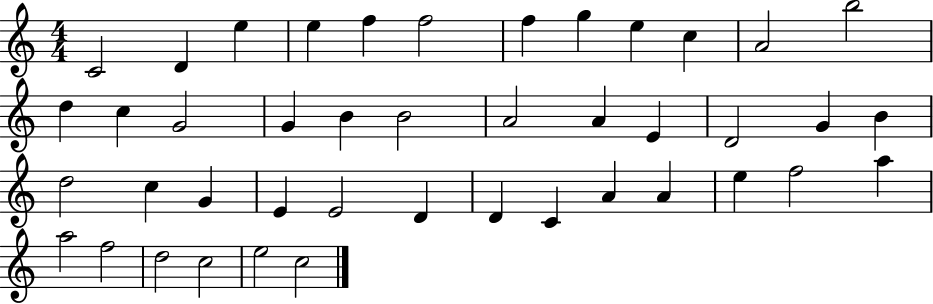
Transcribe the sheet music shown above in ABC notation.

X:1
T:
M:4/4
L:1/8
K:C
C4 D2 e2 | e2 f2 f4 | f2 g2 e2 c2 | A4 b4 |
d2 c2 G4 | G2 B2 B4 | A4 A2 E2 | D4 G2 B2 |
d4 c2 G2 | E2 E4 D2 | D2 C2 A2 A2 | e2 f4 a2 |
a4 f4 | d4 c4 | e4 c4 |]